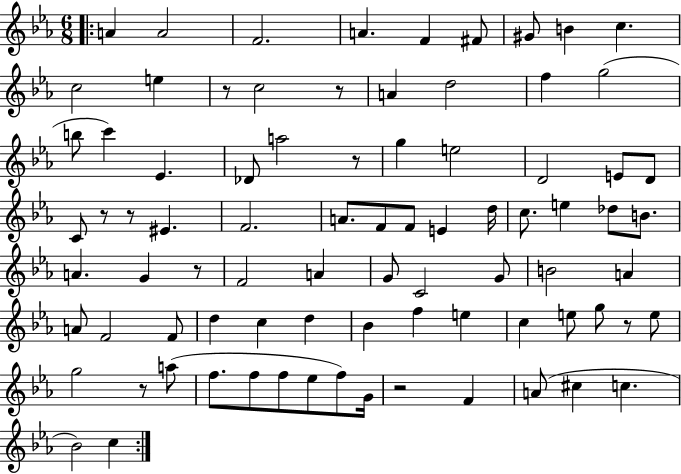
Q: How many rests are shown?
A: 9